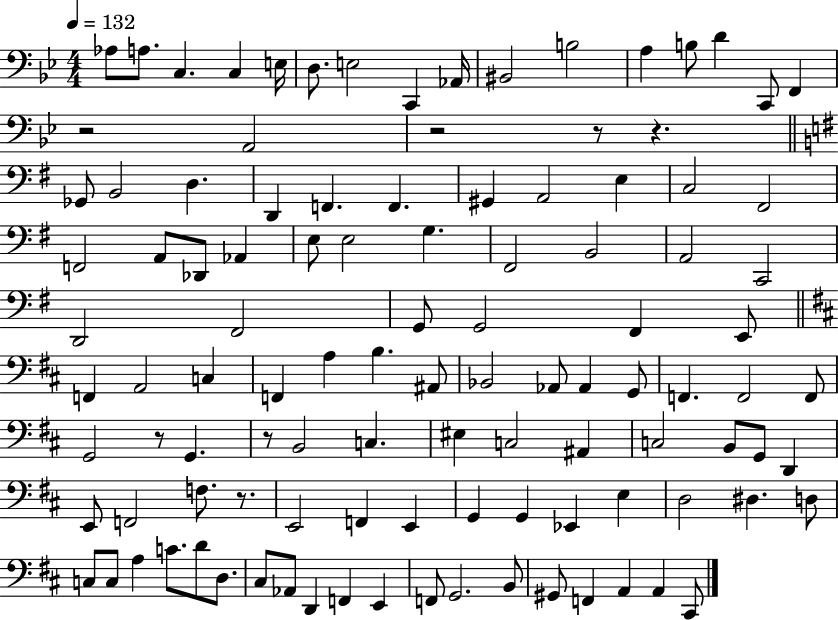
Ab3/e A3/e. C3/q. C3/q E3/s D3/e. E3/h C2/q Ab2/s B#2/h B3/h A3/q B3/e D4/q C2/e F2/q R/h A2/h R/h R/e R/q. Gb2/e B2/h D3/q. D2/q F2/q. F2/q. G#2/q A2/h E3/q C3/h F#2/h F2/h A2/e Db2/e Ab2/q E3/e E3/h G3/q. F#2/h B2/h A2/h C2/h D2/h F#2/h G2/e G2/h F#2/q E2/e F2/q A2/h C3/q F2/q A3/q B3/q. A#2/e Bb2/h Ab2/e Ab2/q G2/e F2/q. F2/h F2/e G2/h R/e G2/q. R/e B2/h C3/q. E#3/q C3/h A#2/q C3/h B2/e G2/e D2/q E2/e F2/h F3/e. R/e. E2/h F2/q E2/q G2/q G2/q Eb2/q E3/q D3/h D#3/q. D3/e C3/e C3/e A3/q C4/e. D4/e D3/e. C#3/e Ab2/e D2/q F2/q E2/q F2/e G2/h. B2/e G#2/e F2/q A2/q A2/q C#2/e